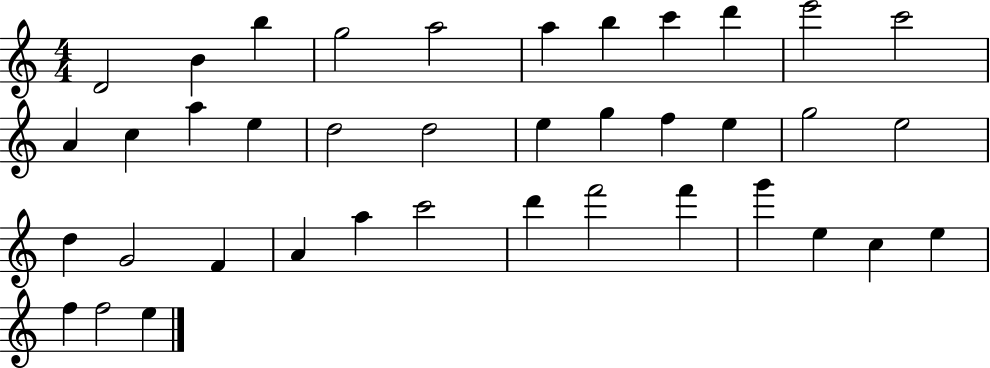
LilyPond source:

{
  \clef treble
  \numericTimeSignature
  \time 4/4
  \key c \major
  d'2 b'4 b''4 | g''2 a''2 | a''4 b''4 c'''4 d'''4 | e'''2 c'''2 | \break a'4 c''4 a''4 e''4 | d''2 d''2 | e''4 g''4 f''4 e''4 | g''2 e''2 | \break d''4 g'2 f'4 | a'4 a''4 c'''2 | d'''4 f'''2 f'''4 | g'''4 e''4 c''4 e''4 | \break f''4 f''2 e''4 | \bar "|."
}